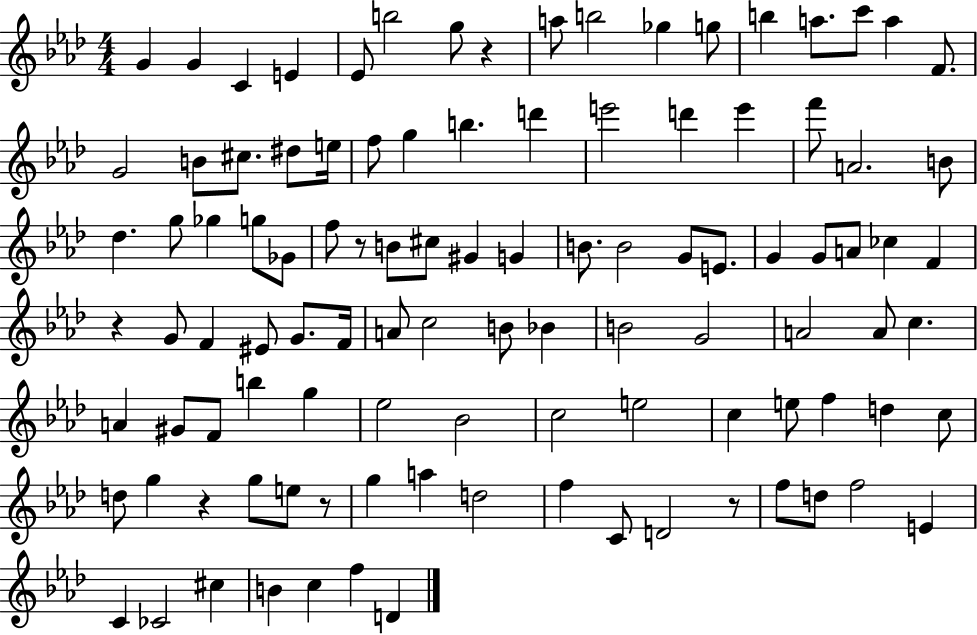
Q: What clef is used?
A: treble